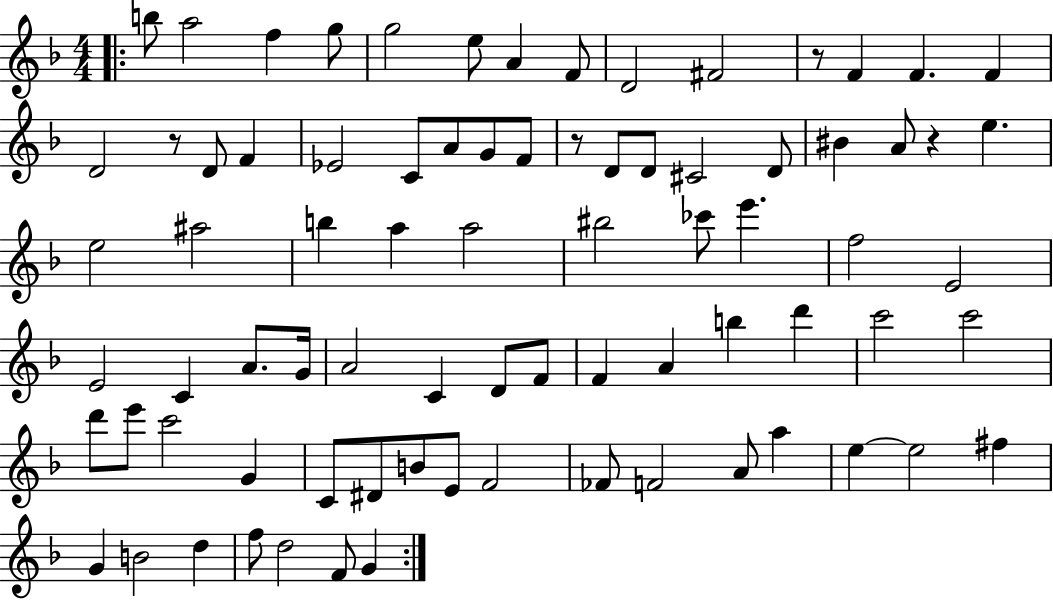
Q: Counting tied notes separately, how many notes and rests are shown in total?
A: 79